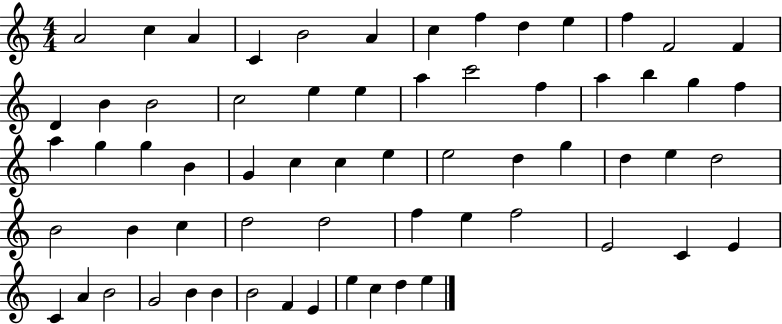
{
  \clef treble
  \numericTimeSignature
  \time 4/4
  \key c \major
  a'2 c''4 a'4 | c'4 b'2 a'4 | c''4 f''4 d''4 e''4 | f''4 f'2 f'4 | \break d'4 b'4 b'2 | c''2 e''4 e''4 | a''4 c'''2 f''4 | a''4 b''4 g''4 f''4 | \break a''4 g''4 g''4 b'4 | g'4 c''4 c''4 e''4 | e''2 d''4 g''4 | d''4 e''4 d''2 | \break b'2 b'4 c''4 | d''2 d''2 | f''4 e''4 f''2 | e'2 c'4 e'4 | \break c'4 a'4 b'2 | g'2 b'4 b'4 | b'2 f'4 e'4 | e''4 c''4 d''4 e''4 | \break \bar "|."
}